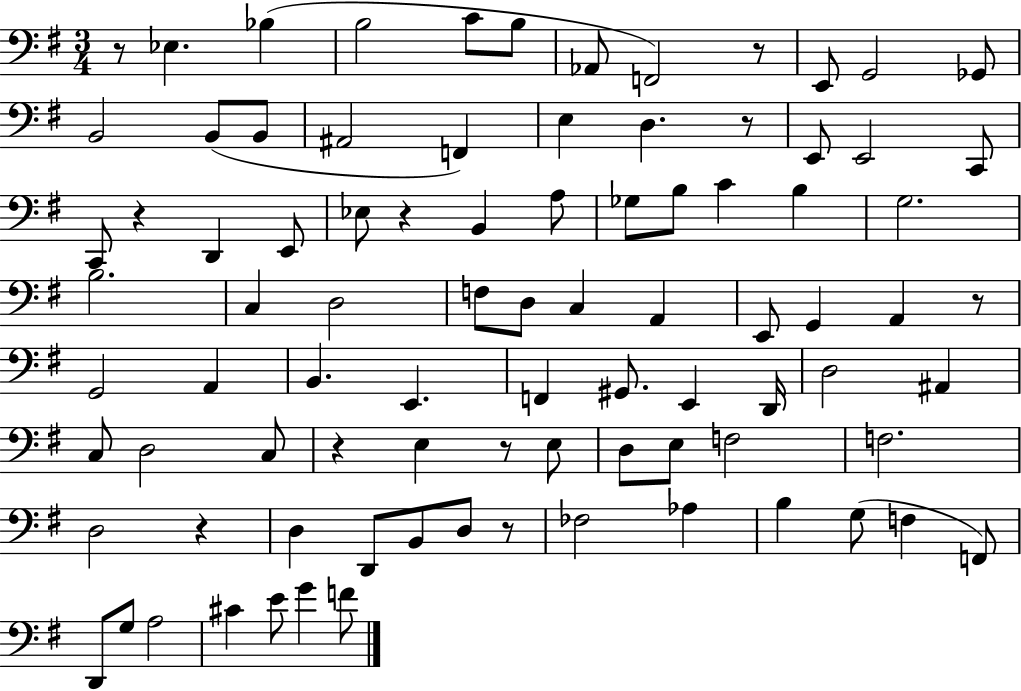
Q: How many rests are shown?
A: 10